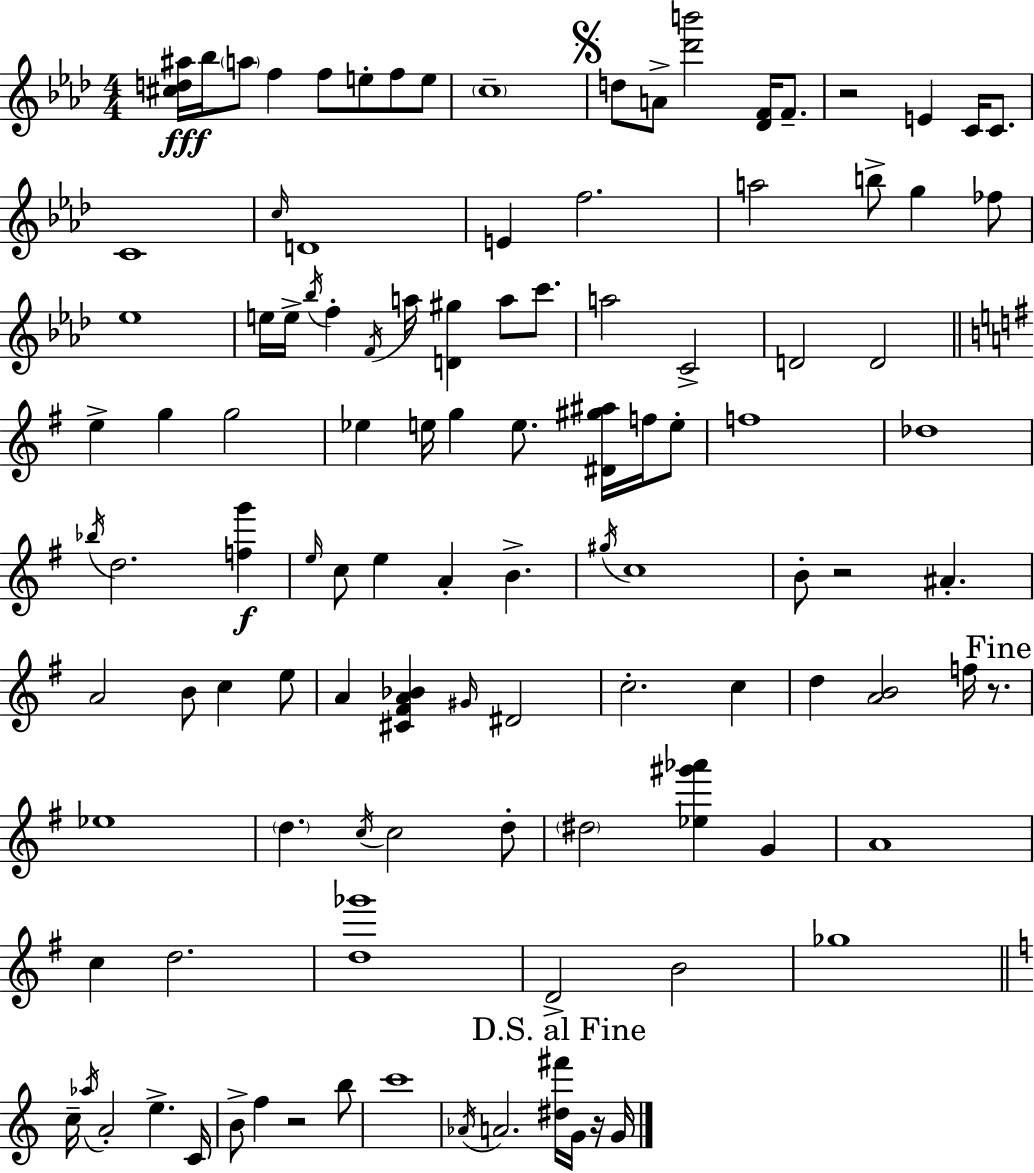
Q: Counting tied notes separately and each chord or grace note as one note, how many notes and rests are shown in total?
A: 111